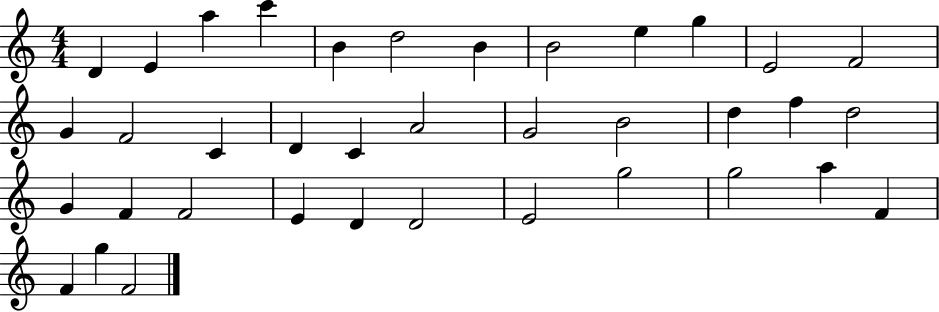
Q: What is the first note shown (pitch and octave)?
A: D4